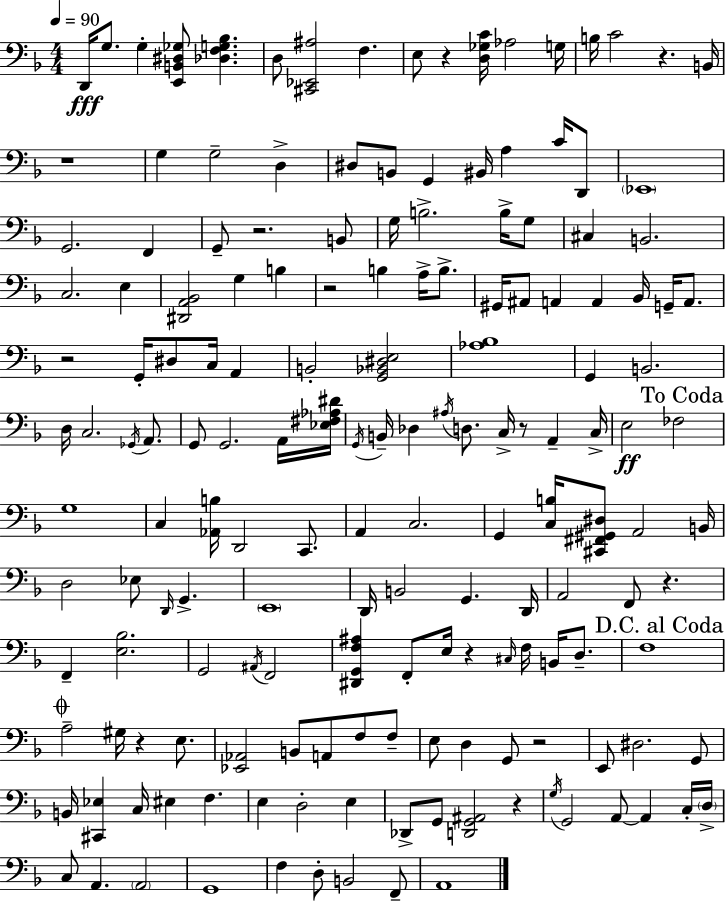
{
  \clef bass
  \numericTimeSignature
  \time 4/4
  \key f \major
  \tempo 4 = 90
  d,16\fff g8. g4-. <e, b, dis ges>8 <des f g bes>4. | d8 <cis, ees, ais>2 f4. | e8 r4 <d ges c'>16 aes2 g16 | b16 c'2 r4. b,16 | \break r1 | g4 g2-- d4-> | dis8 b,8 g,4 bis,16 a4 c'16 d,8 | \parenthesize ees,1 | \break g,2. f,4 | g,8-- r2. b,8 | g16 b2.-> b16-> g8 | cis4 b,2. | \break c2. e4 | <dis, a, bes,>2 g4 b4 | r2 b4 a16-> b8.-> | gis,16 ais,8 a,4 a,4 bes,16 g,16-- a,8. | \break r2 g,16-. dis8 c16 a,4 | b,2-. <g, bes, dis e>2 | <aes bes>1 | g,4 b,2. | \break d16 c2. \acciaccatura { ges,16 } a,8. | g,8 g,2. a,16 <ees fis aes dis'>16 | \acciaccatura { g,16 } b,16-- des4 \acciaccatura { ais16 } d8. c16-> r8 a,4-- c16-> | e2\ff fes2 | \break \once \override Score.RehearsalMark.break-visibility = #begin-of-line-invisible \once \override Score.RehearsalMark.self-alignment-X = #RIGHT \mark "To Coda" g1 | c4 <aes, b>16 d,2 c,8. | a,4 c2. | g,4 <c b>16 <cis, fis, gis, dis>8 a,2 b,16 | \break d2 ees8 \grace { d,16 } g,4.-> | \parenthesize e,1 | d,16 b,2 g,4. d,16 | a,2 f,8 r4. | \break f,4-- <e bes>2. | g,2 \acciaccatura { ais,16 } f,2 | <dis, g, f ais>4 f,8-. e16 r4 \grace { cis16 } f16 b,16 d8.-- | f1 | \break \once \override Score.RehearsalMark.break-visibility = #begin-of-line-invisible \once \override Score.RehearsalMark.self-alignment-X = #RIGHT \mark "D.C. al Coda" <>^\markup { \musicglyph "scripts.coda" } a2-- gis16 r4 e8. | <ees, aes,>2 b,8 a,8 f8 f8-- | e8 d4 g,8 r2 | e,8 dis2. g,8 | \break b,16 <cis, ees>4 c16 eis4 f4. | e4 d2-. e4 | des,8-> g,8 <d, g, ais,>2 r4 | \acciaccatura { g16 } g,2 a,8~ a,4 c16-. \parenthesize d16-> | \break c8 a,4. \parenthesize a,2 | g,1 | f4 d8-. b,2 f,8-- | a,1 | \break \bar "|."
}